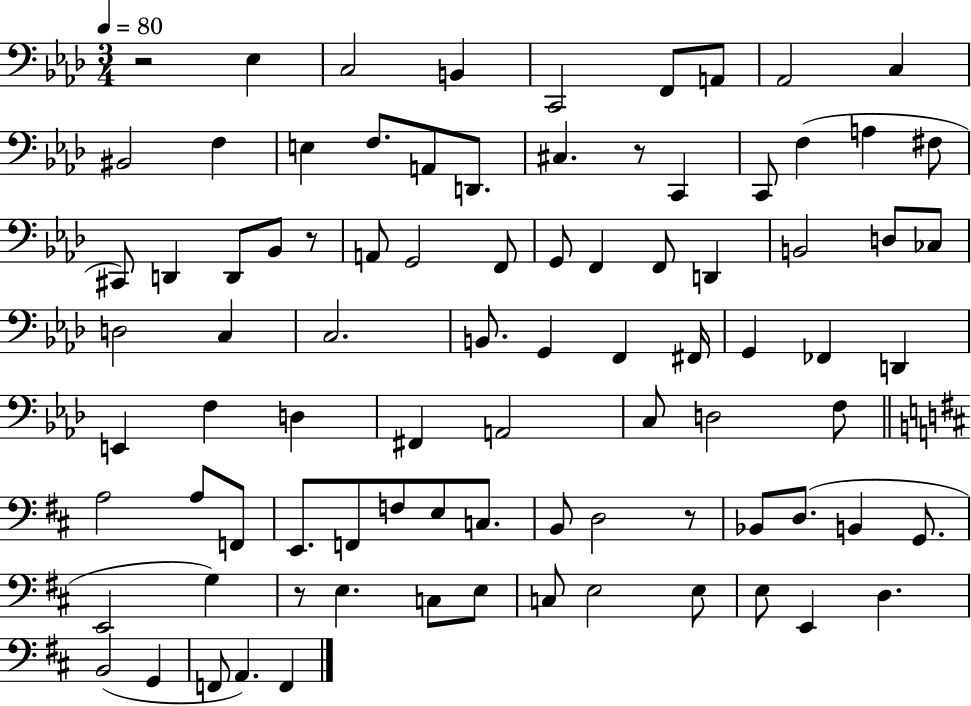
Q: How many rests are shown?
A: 5